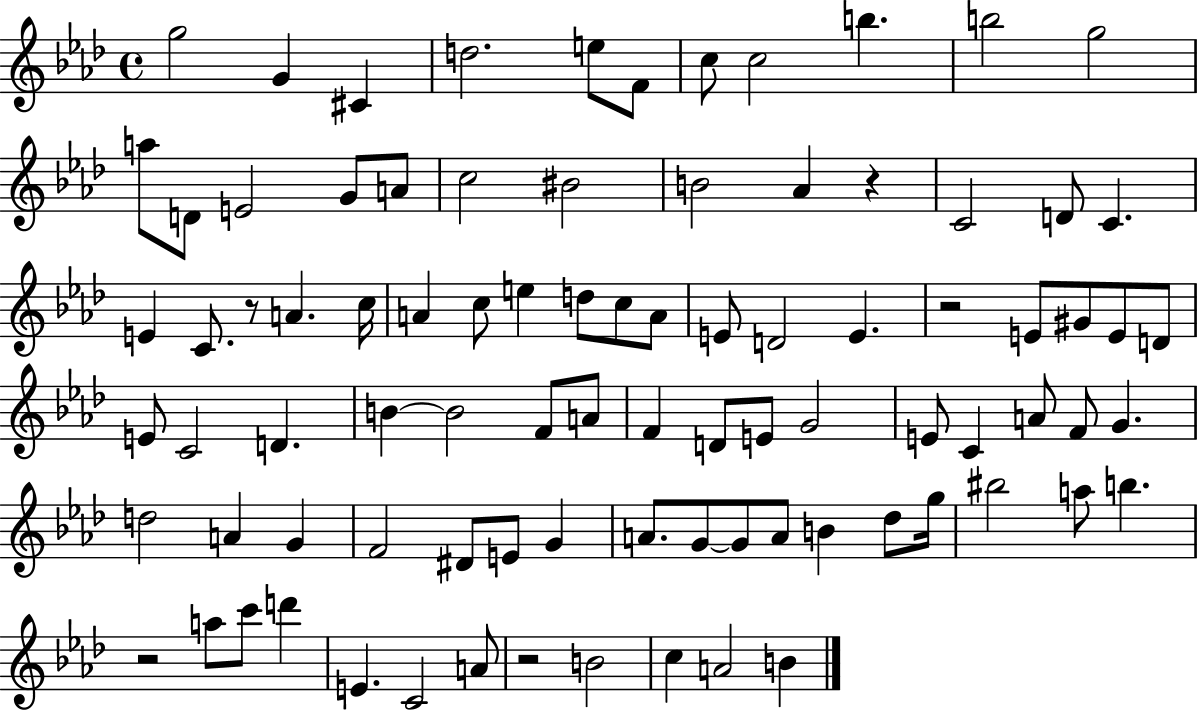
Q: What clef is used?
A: treble